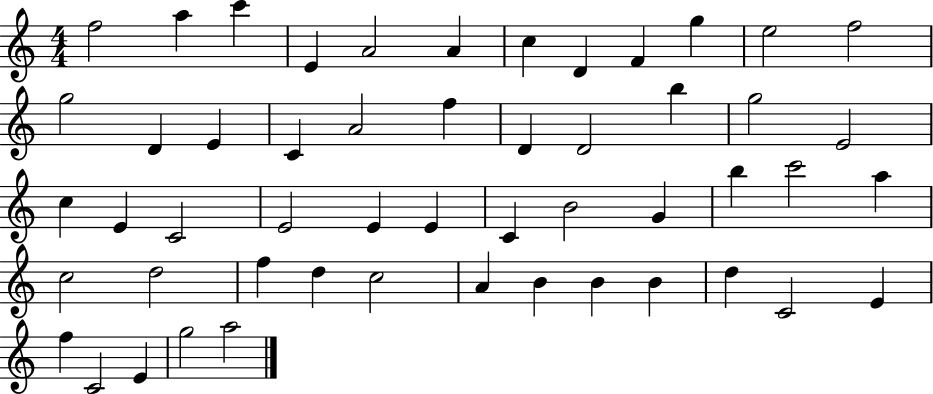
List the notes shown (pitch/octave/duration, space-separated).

F5/h A5/q C6/q E4/q A4/h A4/q C5/q D4/q F4/q G5/q E5/h F5/h G5/h D4/q E4/q C4/q A4/h F5/q D4/q D4/h B5/q G5/h E4/h C5/q E4/q C4/h E4/h E4/q E4/q C4/q B4/h G4/q B5/q C6/h A5/q C5/h D5/h F5/q D5/q C5/h A4/q B4/q B4/q B4/q D5/q C4/h E4/q F5/q C4/h E4/q G5/h A5/h